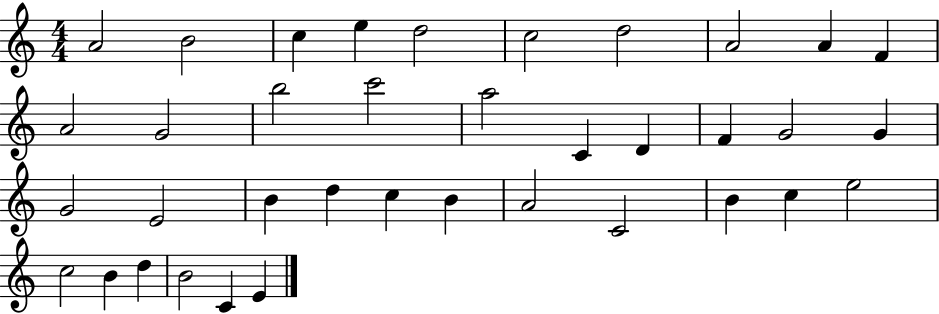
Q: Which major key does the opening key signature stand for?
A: C major